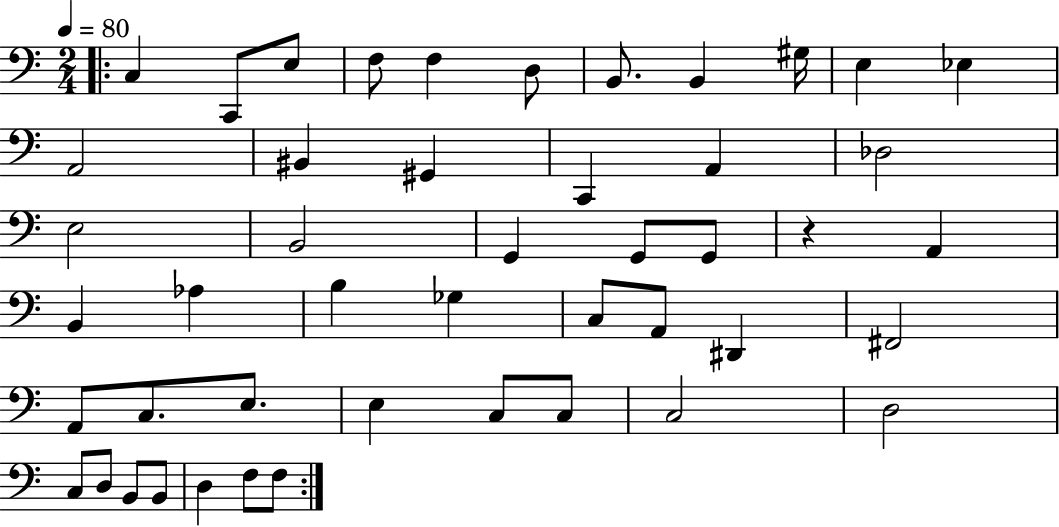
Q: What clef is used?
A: bass